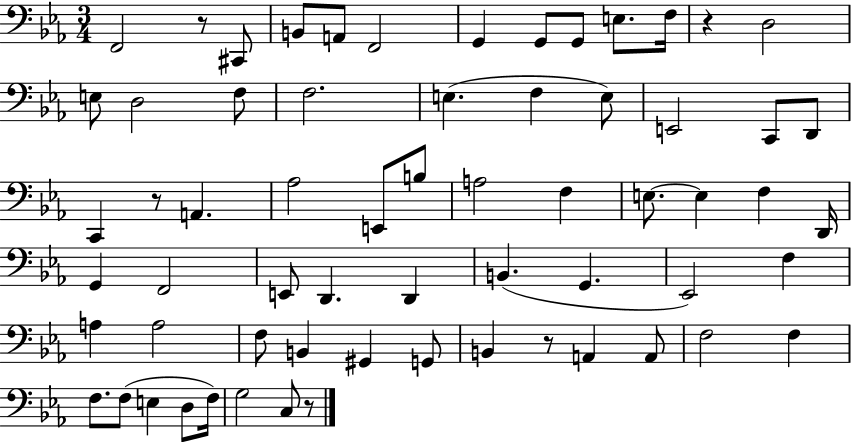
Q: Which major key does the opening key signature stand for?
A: Eb major